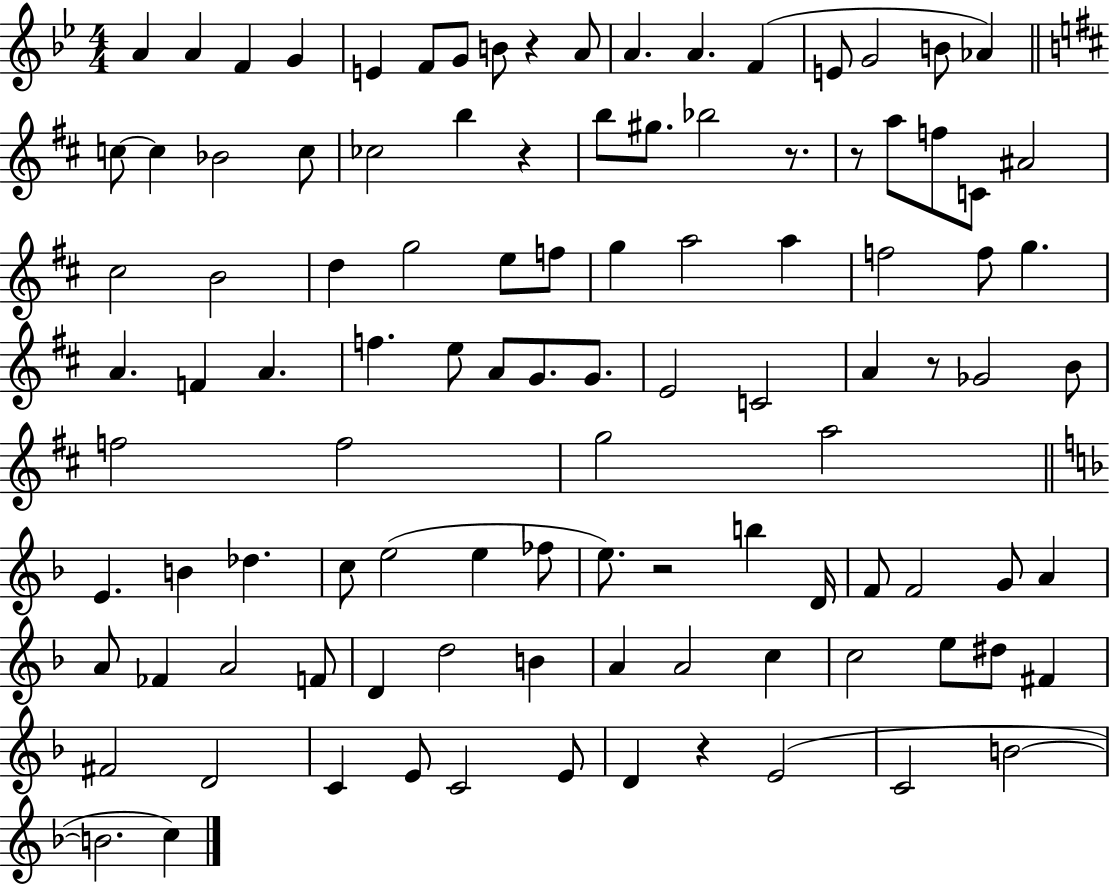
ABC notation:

X:1
T:
M:4/4
L:1/8
K:Bb
A2 A2 F2 G2 | =E2 F G =B z2 A | A3 A3 (F2 | =E G4 =B _A2) ||
K:Bm
=c- =c2 _B4 =c | _c4 b2 z2 | b ^g3/2 _b4 z3/2 | z a =f =C ^A4 |
c4 B4 | d2 g4 e =f | g2 a4 a2 | =f4 =f g3 |
A3 =F2 A3 | =f3 e A G3/2 G3/2 | E4 =C4 | A2 z _G4 B |
=f4 =f4 | g4 a4 ||
K:Dm
E3 =B2 _d3 | c (e4 e2 _f | e3/2) z4 =b2 D/2 | F F4 G A2 |
A _F2 A4 =F | D2 d4 =B2 | A2 A4 c2 | c4 e ^d ^F2 |
^F4 D4 | C2 E C4 E | D2 z2 (E4 | C4 =B4- |
=B6 c2) |]